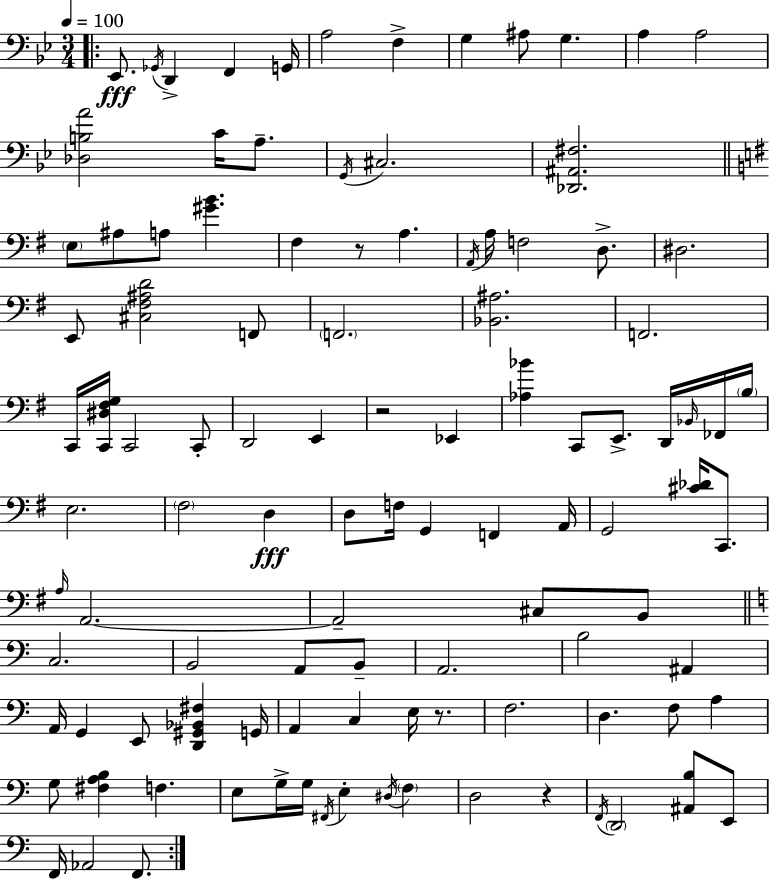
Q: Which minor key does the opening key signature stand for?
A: G minor